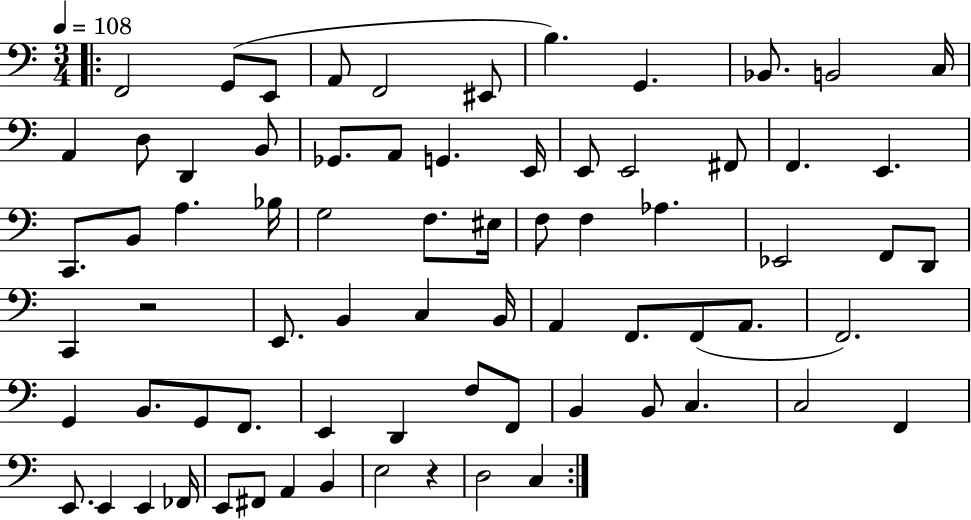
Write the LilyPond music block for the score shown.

{
  \clef bass
  \numericTimeSignature
  \time 3/4
  \key c \major
  \tempo 4 = 108
  \repeat volta 2 { \bar ".|:" f,2 g,8( e,8 | a,8 f,2 eis,8 | b4.) g,4. | bes,8. b,2 c16 | \break a,4 d8 d,4 b,8 | ges,8. a,8 g,4. e,16 | e,8 e,2 fis,8 | f,4. e,4. | \break c,8. b,8 a4. bes16 | g2 f8. eis16 | f8 f4 aes4. | ees,2 f,8 d,8 | \break c,4 r2 | e,8. b,4 c4 b,16 | a,4 f,8. f,8( a,8. | f,2.) | \break g,4 b,8. g,8 f,8. | e,4 d,4 f8 f,8 | b,4 b,8 c4. | c2 f,4 | \break e,8. e,4 e,4 fes,16 | e,8 fis,8 a,4 b,4 | e2 r4 | d2 c4 | \break }
}